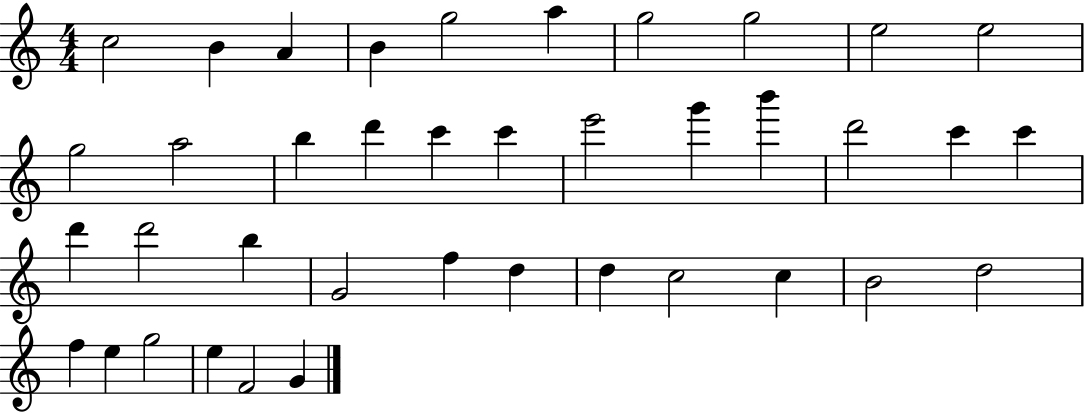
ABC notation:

X:1
T:
M:4/4
L:1/8
K:C
c4 B2 A2 | B2 g4 a2 | g4 g4 | e4 e4 |
g4 a4 | b2 d'2 c'2 c'2 | e'4 g'2 b'2 | d'4 c'2 c'2 |
d'2 d'4 b2 | G4 f2 d2 | d2 c4 c2 | B4 d4 |
f2 e2 g4 | e2 F4 G2 |]